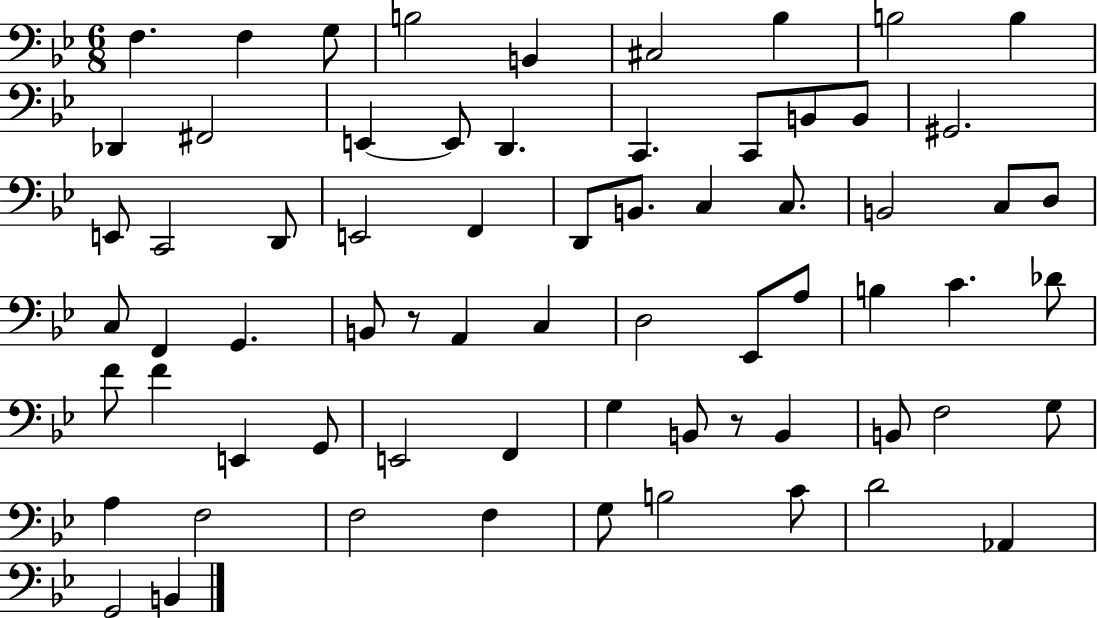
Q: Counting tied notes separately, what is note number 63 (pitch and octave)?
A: D4